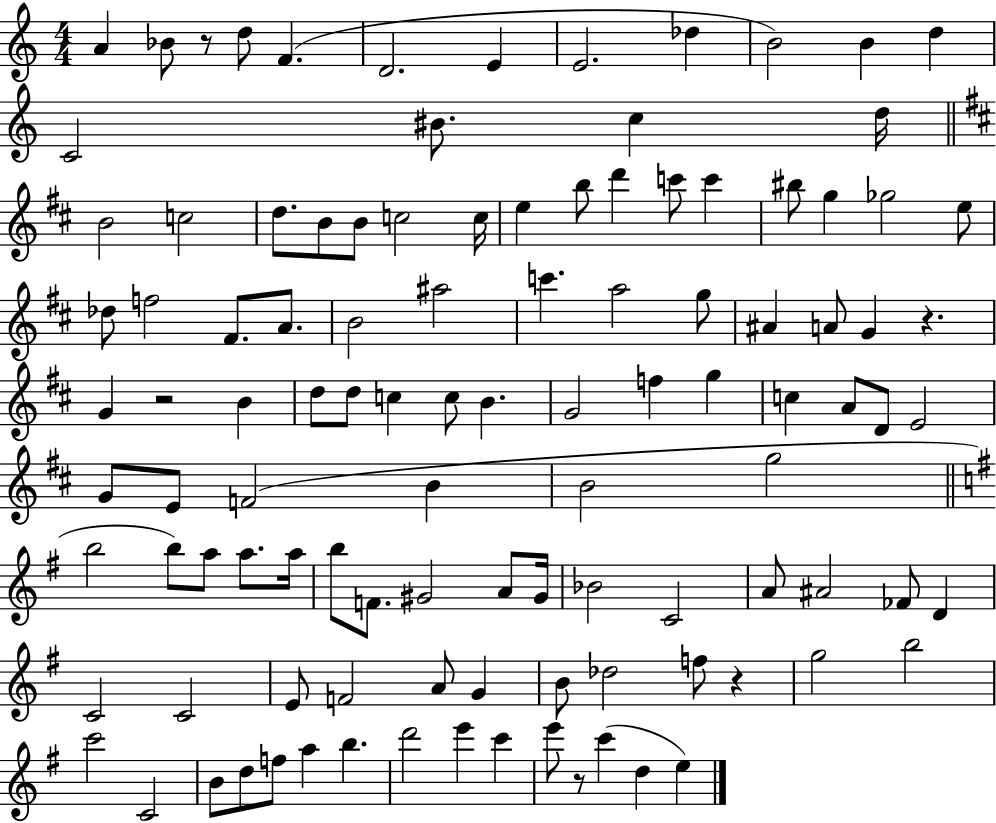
{
  \clef treble
  \numericTimeSignature
  \time 4/4
  \key c \major
  a'4 bes'8 r8 d''8 f'4.( | d'2. e'4 | e'2. des''4 | b'2) b'4 d''4 | \break c'2 bis'8. c''4 d''16 | \bar "||" \break \key d \major b'2 c''2 | d''8. b'8 b'8 c''2 c''16 | e''4 b''8 d'''4 c'''8 c'''4 | bis''8 g''4 ges''2 e''8 | \break des''8 f''2 fis'8. a'8. | b'2 ais''2 | c'''4. a''2 g''8 | ais'4 a'8 g'4 r4. | \break g'4 r2 b'4 | d''8 d''8 c''4 c''8 b'4. | g'2 f''4 g''4 | c''4 a'8 d'8 e'2 | \break g'8 e'8 f'2( b'4 | b'2 g''2 | \bar "||" \break \key g \major b''2 b''8) a''8 a''8. a''16 | b''8 f'8. gis'2 a'8 gis'16 | bes'2 c'2 | a'8 ais'2 fes'8 d'4 | \break c'2 c'2 | e'8 f'2 a'8 g'4 | b'8 des''2 f''8 r4 | g''2 b''2 | \break c'''2 c'2 | b'8 d''8 f''8 a''4 b''4. | d'''2 e'''4 c'''4 | e'''8 r8 c'''4( d''4 e''4) | \break \bar "|."
}